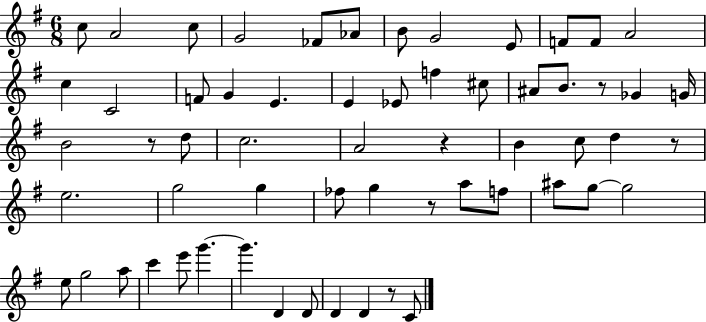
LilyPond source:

{
  \clef treble
  \numericTimeSignature
  \time 6/8
  \key g \major
  c''8 a'2 c''8 | g'2 fes'8 aes'8 | b'8 g'2 e'8 | f'8 f'8 a'2 | \break c''4 c'2 | f'8 g'4 e'4. | e'4 ees'8 f''4 cis''8 | ais'8 b'8. r8 ges'4 g'16 | \break b'2 r8 d''8 | c''2. | a'2 r4 | b'4 c''8 d''4 r8 | \break e''2. | g''2 g''4 | fes''8 g''4 r8 a''8 f''8 | ais''8 g''8~ g''2 | \break e''8 g''2 a''8 | c'''4 e'''8 g'''4.~ | g'''4. d'4 d'8 | d'4 d'4 r8 c'8 | \break \bar "|."
}